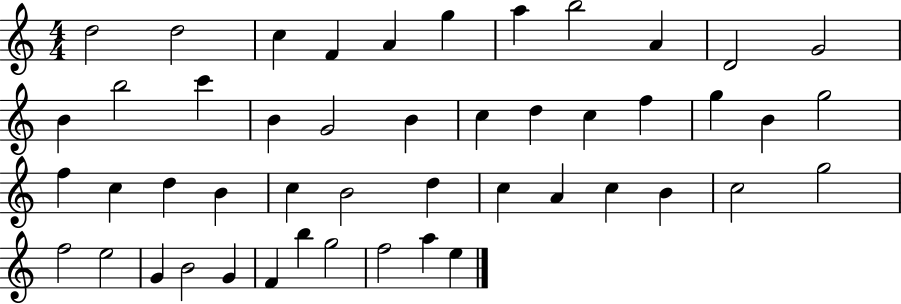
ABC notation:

X:1
T:
M:4/4
L:1/8
K:C
d4 d4 | c2 F2 A2 g2 | a2 b4 A2 | D4 G4 |
B2 b4 c'2 | B2 G4 B2 | c2 d2 c2 f2 | g2 B2 g4 |
f2 c2 d2 B2 | c2 B4 d2 | c2 A2 c2 B2 | c4 g4 |
f4 e4 | G2 B4 G2 | F2 b2 g4 | f4 a2 e2 |]